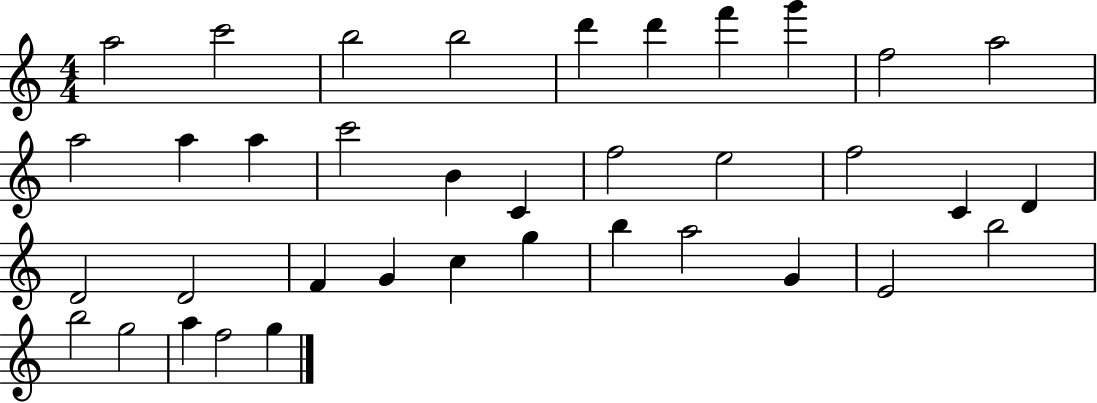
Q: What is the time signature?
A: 4/4